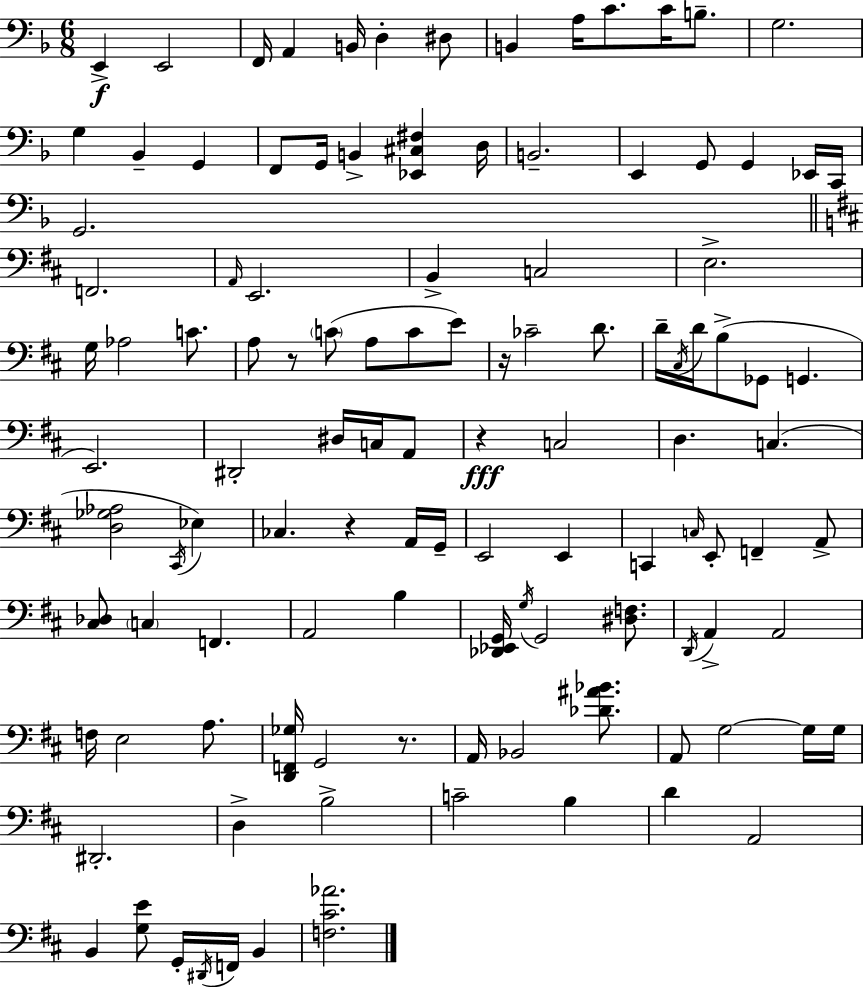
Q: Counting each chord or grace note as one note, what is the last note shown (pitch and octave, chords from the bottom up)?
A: [F3,C#4,Ab4]